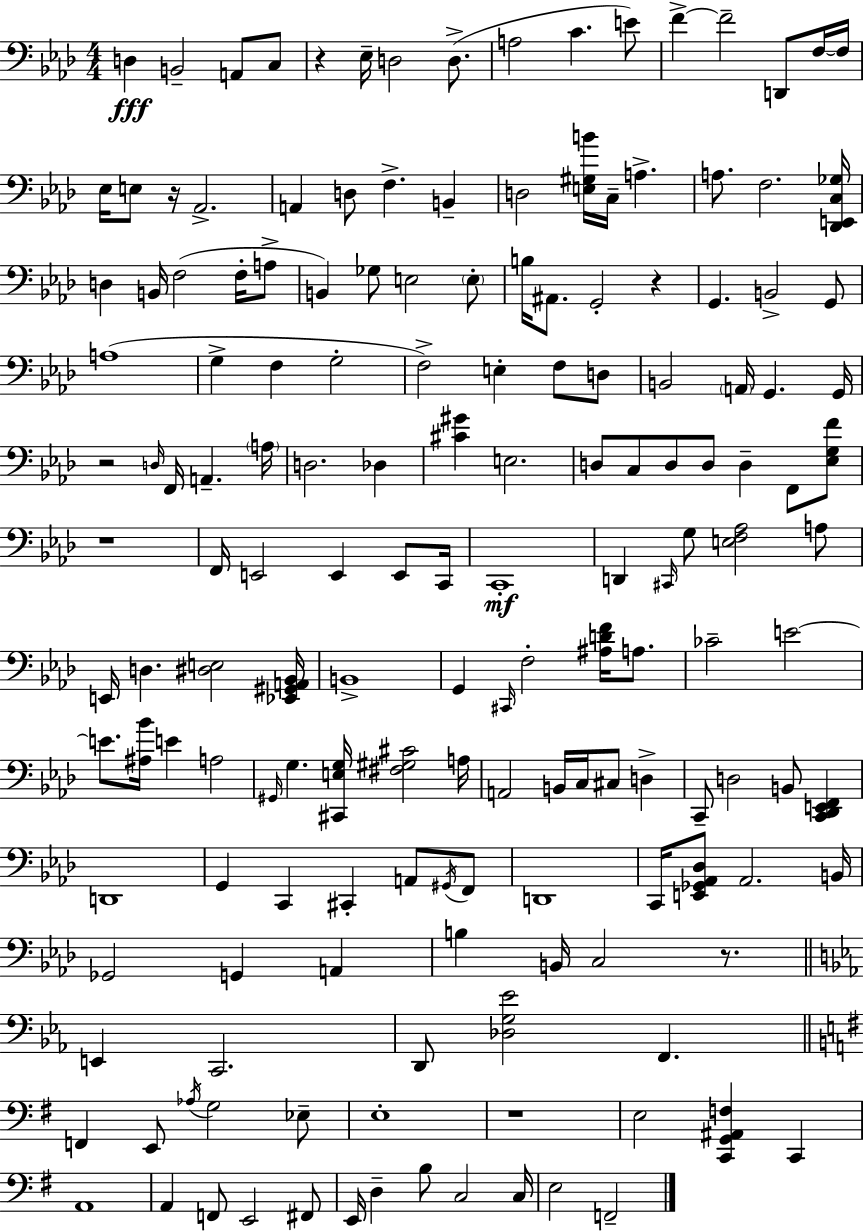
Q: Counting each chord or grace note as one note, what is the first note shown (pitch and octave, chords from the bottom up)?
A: D3